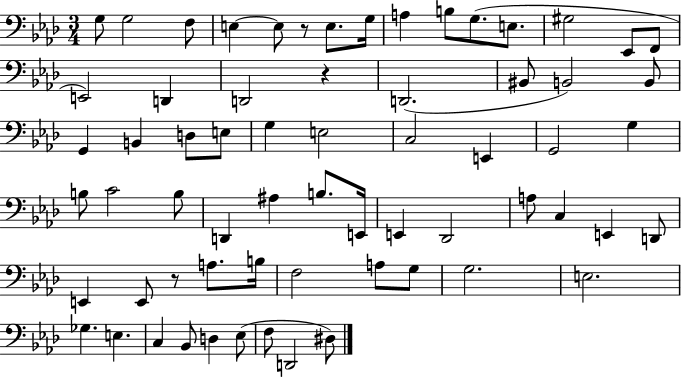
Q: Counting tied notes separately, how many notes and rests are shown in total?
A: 65